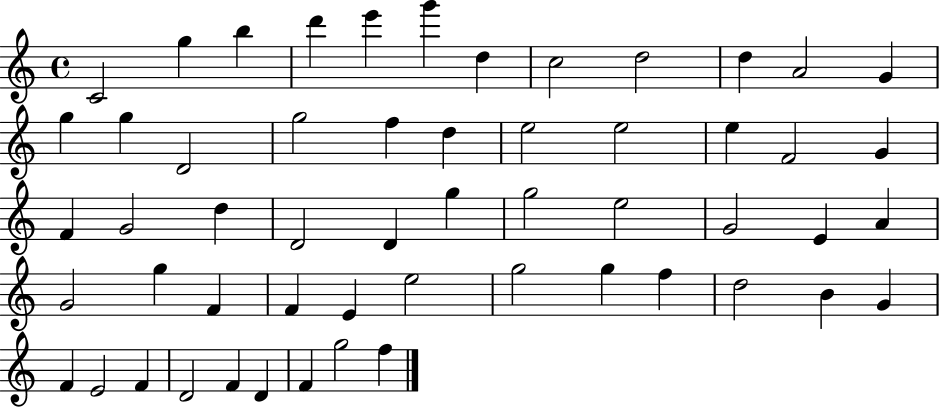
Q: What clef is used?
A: treble